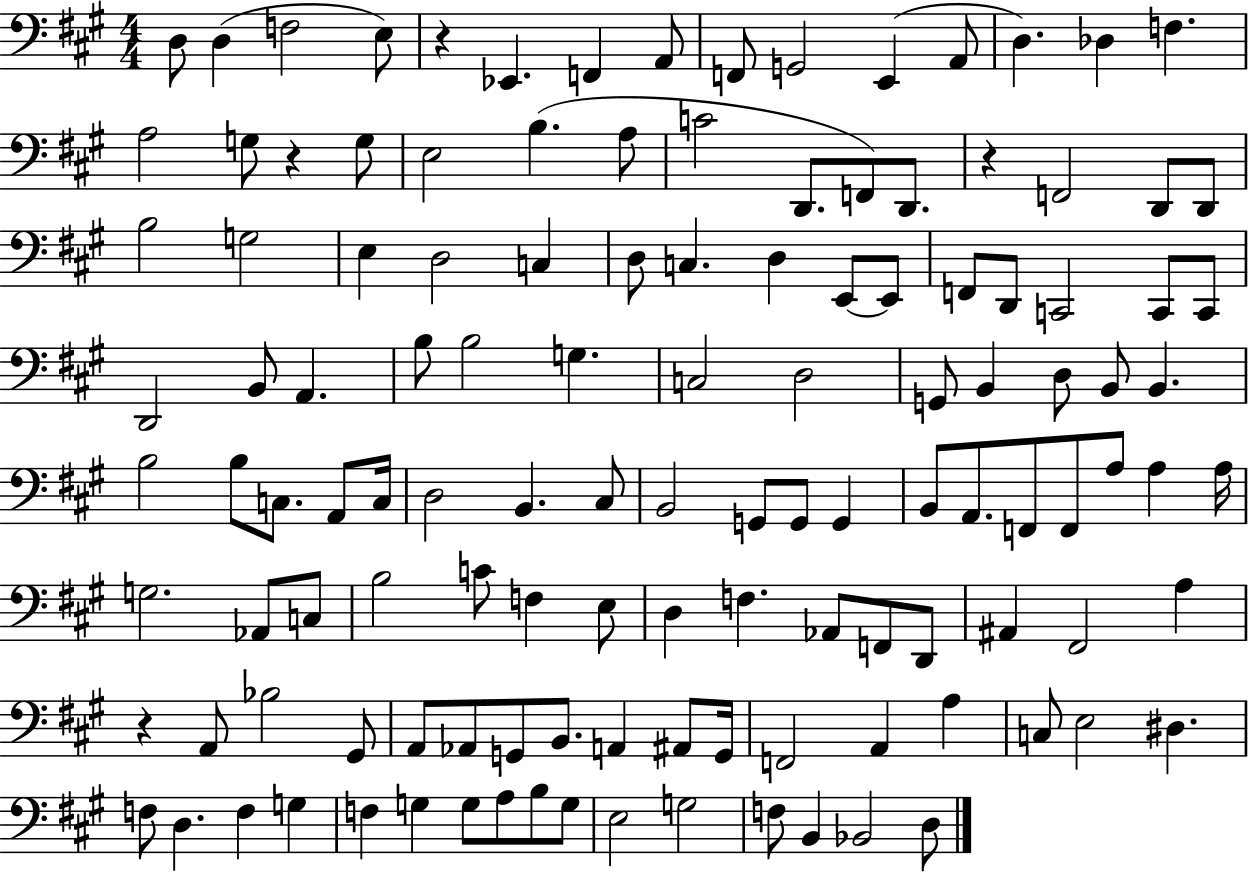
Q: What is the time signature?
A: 4/4